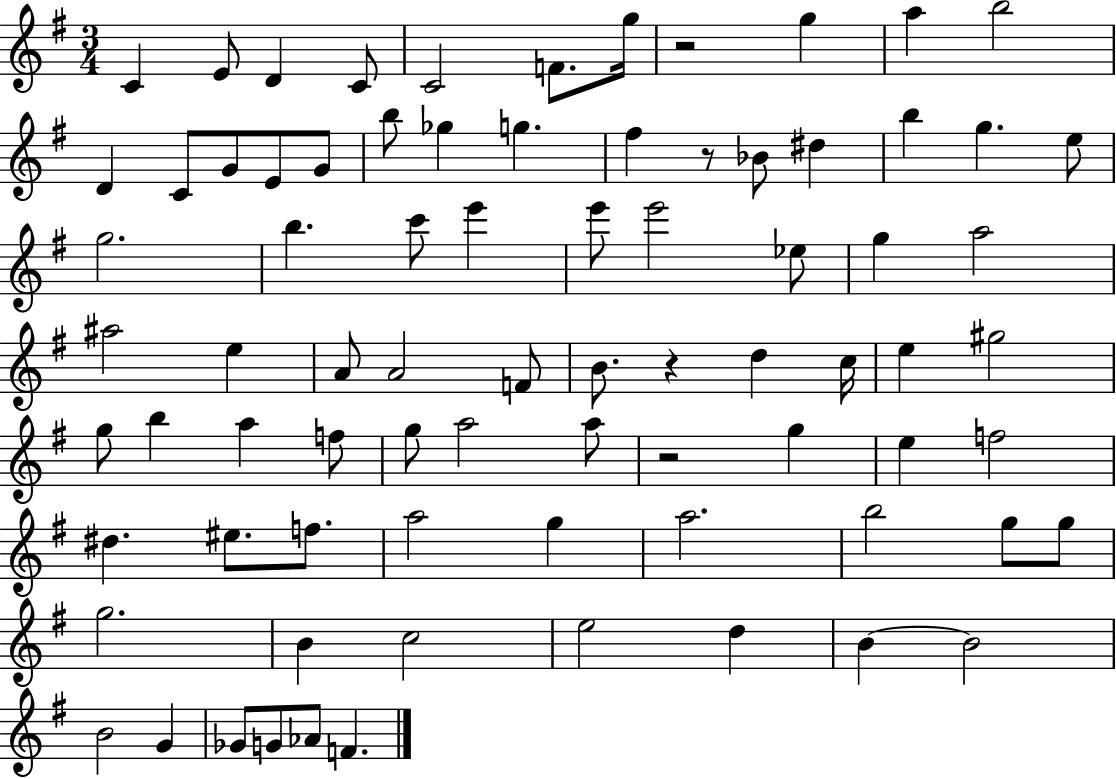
C4/q E4/e D4/q C4/e C4/h F4/e. G5/s R/h G5/q A5/q B5/h D4/q C4/e G4/e E4/e G4/e B5/e Gb5/q G5/q. F#5/q R/e Bb4/e D#5/q B5/q G5/q. E5/e G5/h. B5/q. C6/e E6/q E6/e E6/h Eb5/e G5/q A5/h A#5/h E5/q A4/e A4/h F4/e B4/e. R/q D5/q C5/s E5/q G#5/h G5/e B5/q A5/q F5/e G5/e A5/h A5/e R/h G5/q E5/q F5/h D#5/q. E#5/e. F5/e. A5/h G5/q A5/h. B5/h G5/e G5/e G5/h. B4/q C5/h E5/h D5/q B4/q B4/h B4/h G4/q Gb4/e G4/e Ab4/e F4/q.